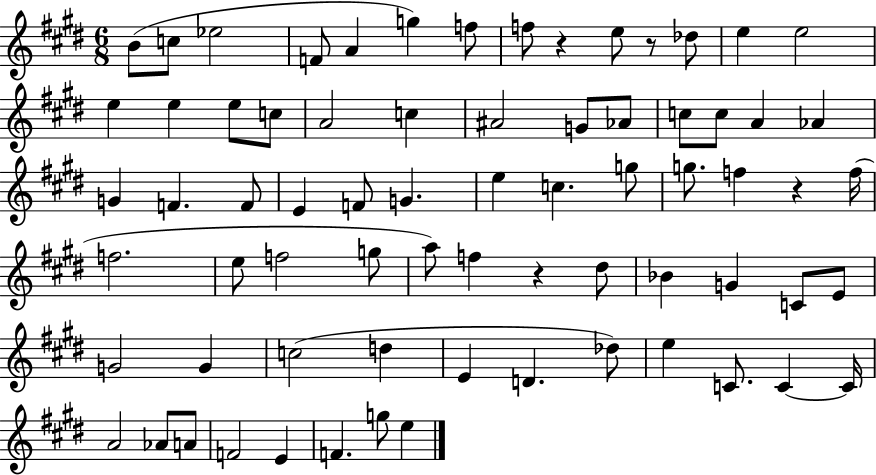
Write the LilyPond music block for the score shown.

{
  \clef treble
  \numericTimeSignature
  \time 6/8
  \key e \major
  b'8( c''8 ees''2 | f'8 a'4 g''4) f''8 | f''8 r4 e''8 r8 des''8 | e''4 e''2 | \break e''4 e''4 e''8 c''8 | a'2 c''4 | ais'2 g'8 aes'8 | c''8 c''8 a'4 aes'4 | \break g'4 f'4. f'8 | e'4 f'8 g'4. | e''4 c''4. g''8 | g''8. f''4 r4 f''16( | \break f''2. | e''8 f''2 g''8 | a''8) f''4 r4 dis''8 | bes'4 g'4 c'8 e'8 | \break g'2 g'4 | c''2( d''4 | e'4 d'4. des''8) | e''4 c'8. c'4~ c'16 | \break a'2 aes'8 a'8 | f'2 e'4 | f'4. g''8 e''4 | \bar "|."
}